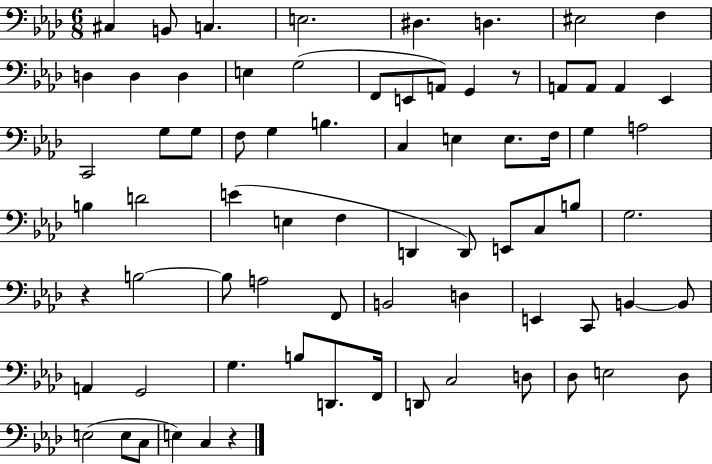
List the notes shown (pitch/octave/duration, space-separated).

C#3/q B2/e C3/q. E3/h. D#3/q. D3/q. E#3/h F3/q D3/q D3/q D3/q E3/q G3/h F2/e E2/e A2/e G2/q R/e A2/e A2/e A2/q Eb2/q C2/h G3/e G3/e F3/e G3/q B3/q. C3/q E3/q E3/e. F3/s G3/q A3/h B3/q D4/h E4/q E3/q F3/q D2/q D2/e E2/e C3/e B3/e G3/h. R/q B3/h B3/e A3/h F2/e B2/h D3/q E2/q C2/e B2/q B2/e A2/q G2/h G3/q. B3/e D2/e. F2/s D2/e C3/h D3/e Db3/e E3/h Db3/e E3/h E3/e C3/e E3/q C3/q R/q